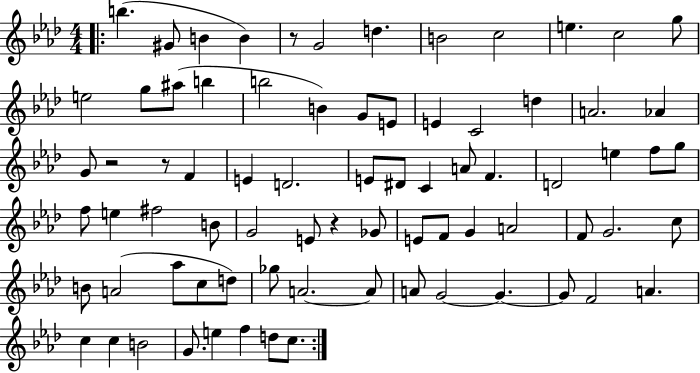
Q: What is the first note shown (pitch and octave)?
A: B5